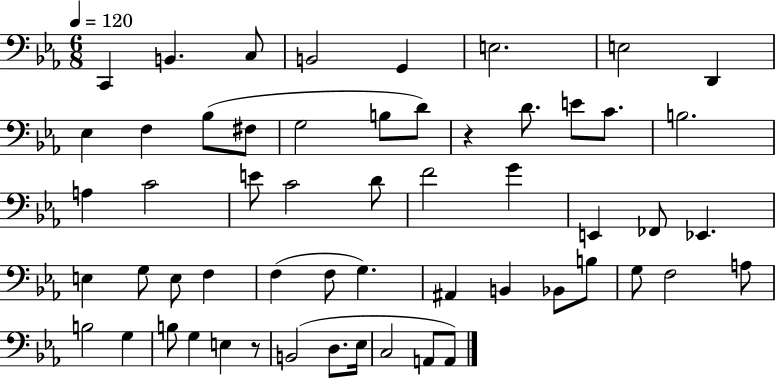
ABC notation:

X:1
T:
M:6/8
L:1/8
Q:1/4=120
K:Eb clef=bass
C,,2 =B,,3 C, | =B,,4 G,,2 | =E,6 | =E,4 D,,2 |
E,2 F,2 (B, ^F, | G,4 =B, D) | z2 D3/2 =E C3/2 | =B,6 |
=A,2 C4 | =E C4 D | F4 G2 | =E,,2 _F,, _E,,3 |
=E,2 G, =E, F,2 | (F,2 F, G,3) | ^A,,2 =B,,2 _B,, =B, | G, F,4 =A, |
=B,4 G,2 | =B, G,2 =E,2 z | (=B,,4 D,3/2 E,/2 | C,4 =A,, =A,,) |]